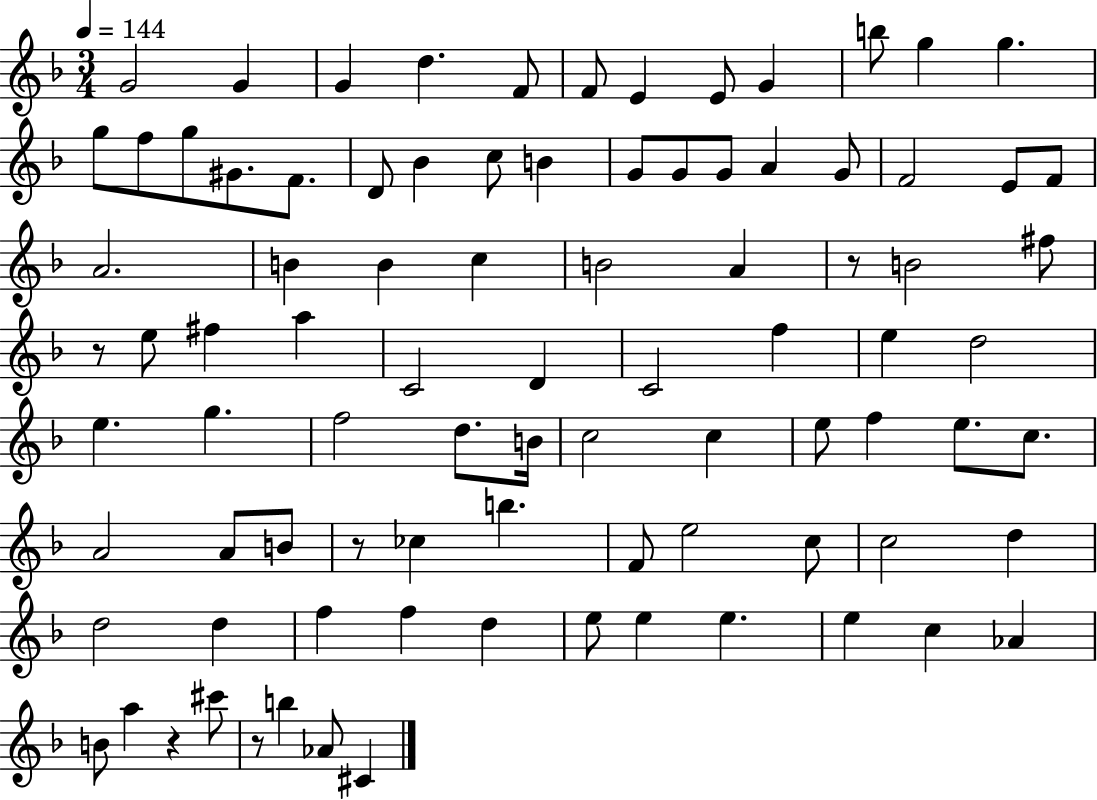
{
  \clef treble
  \numericTimeSignature
  \time 3/4
  \key f \major
  \tempo 4 = 144
  g'2 g'4 | g'4 d''4. f'8 | f'8 e'4 e'8 g'4 | b''8 g''4 g''4. | \break g''8 f''8 g''8 gis'8. f'8. | d'8 bes'4 c''8 b'4 | g'8 g'8 g'8 a'4 g'8 | f'2 e'8 f'8 | \break a'2. | b'4 b'4 c''4 | b'2 a'4 | r8 b'2 fis''8 | \break r8 e''8 fis''4 a''4 | c'2 d'4 | c'2 f''4 | e''4 d''2 | \break e''4. g''4. | f''2 d''8. b'16 | c''2 c''4 | e''8 f''4 e''8. c''8. | \break a'2 a'8 b'8 | r8 ces''4 b''4. | f'8 e''2 c''8 | c''2 d''4 | \break d''2 d''4 | f''4 f''4 d''4 | e''8 e''4 e''4. | e''4 c''4 aes'4 | \break b'8 a''4 r4 cis'''8 | r8 b''4 aes'8 cis'4 | \bar "|."
}